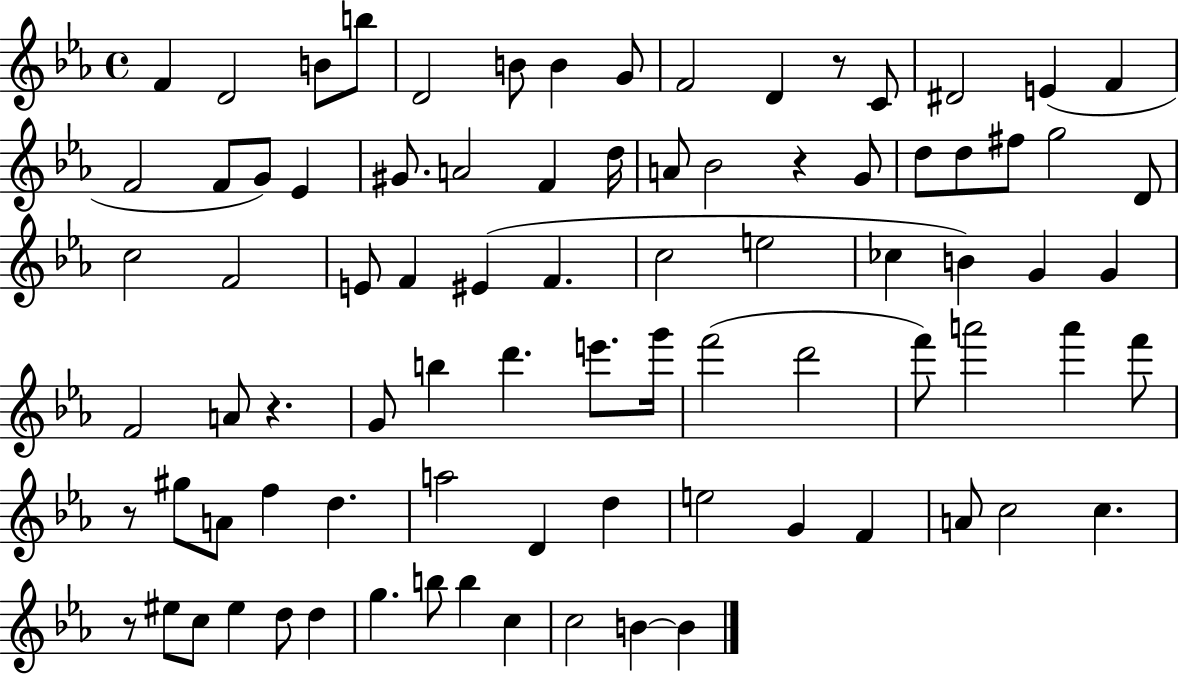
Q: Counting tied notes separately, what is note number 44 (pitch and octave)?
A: A4